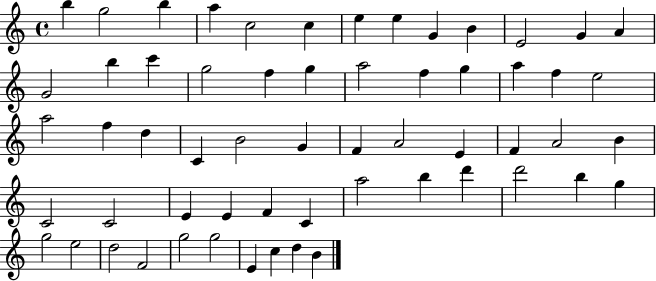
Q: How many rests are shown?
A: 0